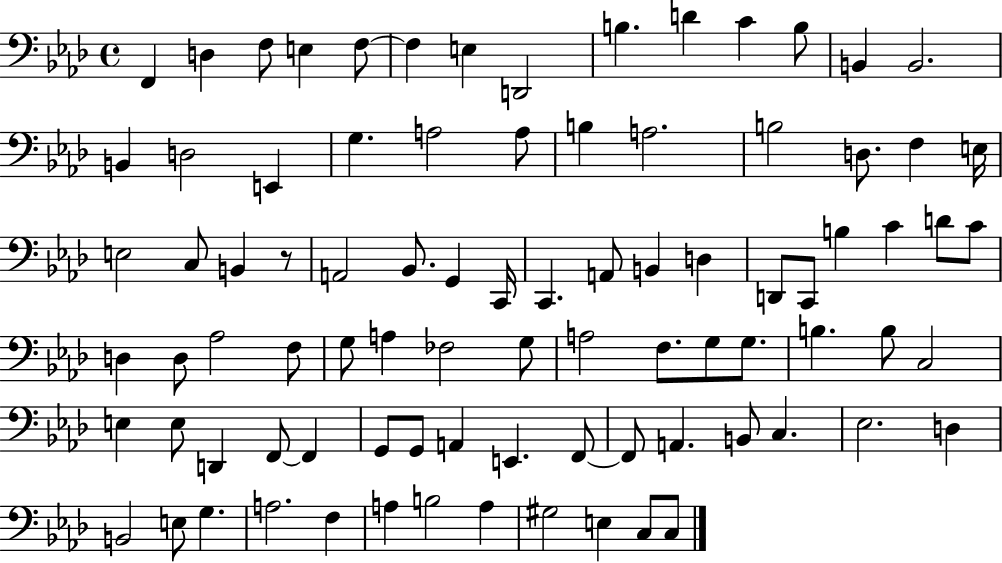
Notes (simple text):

F2/q D3/q F3/e E3/q F3/e F3/q E3/q D2/h B3/q. D4/q C4/q B3/e B2/q B2/h. B2/q D3/h E2/q G3/q. A3/h A3/e B3/q A3/h. B3/h D3/e. F3/q E3/s E3/h C3/e B2/q R/e A2/h Bb2/e. G2/q C2/s C2/q. A2/e B2/q D3/q D2/e C2/e B3/q C4/q D4/e C4/e D3/q D3/e Ab3/h F3/e G3/e A3/q Fb3/h G3/e A3/h F3/e. G3/e G3/e. B3/q. B3/e C3/h E3/q E3/e D2/q F2/e F2/q G2/e G2/e A2/q E2/q. F2/e F2/e A2/q. B2/e C3/q. Eb3/h. D3/q B2/h E3/e G3/q. A3/h. F3/q A3/q B3/h A3/q G#3/h E3/q C3/e C3/e